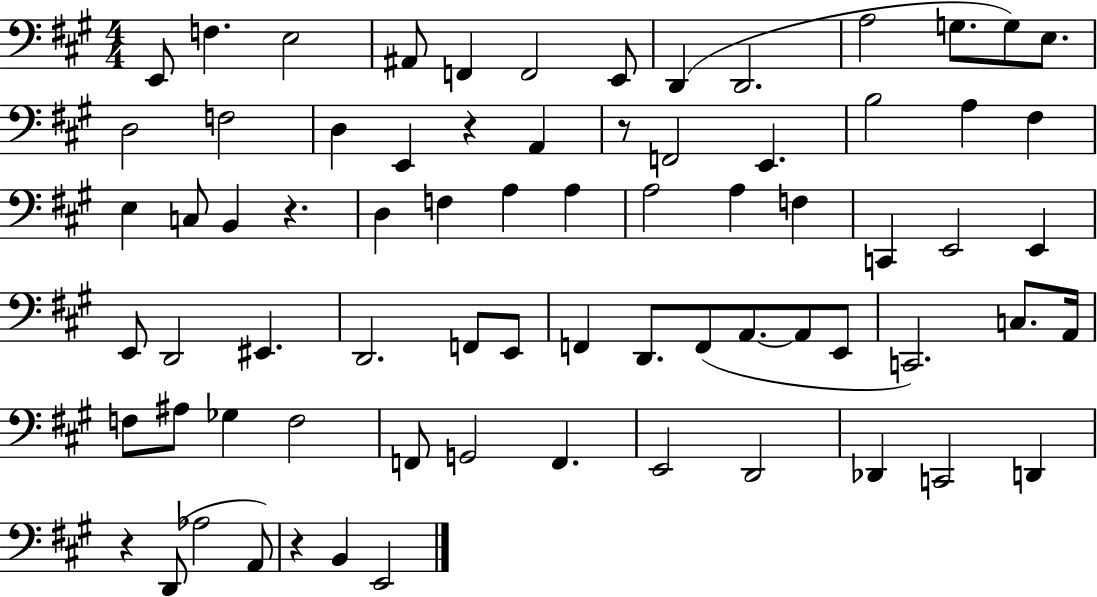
{
  \clef bass
  \numericTimeSignature
  \time 4/4
  \key a \major
  e,8 f4. e2 | ais,8 f,4 f,2 e,8 | d,4( d,2. | a2 g8. g8) e8. | \break d2 f2 | d4 e,4 r4 a,4 | r8 f,2 e,4. | b2 a4 fis4 | \break e4 c8 b,4 r4. | d4 f4 a4 a4 | a2 a4 f4 | c,4 e,2 e,4 | \break e,8 d,2 eis,4. | d,2. f,8 e,8 | f,4 d,8. f,8( a,8.~ a,8 e,8 | c,2.) c8. a,16 | \break f8 ais8 ges4 f2 | f,8 g,2 f,4. | e,2 d,2 | des,4 c,2 d,4 | \break r4 d,8( aes2 a,8) | r4 b,4 e,2 | \bar "|."
}